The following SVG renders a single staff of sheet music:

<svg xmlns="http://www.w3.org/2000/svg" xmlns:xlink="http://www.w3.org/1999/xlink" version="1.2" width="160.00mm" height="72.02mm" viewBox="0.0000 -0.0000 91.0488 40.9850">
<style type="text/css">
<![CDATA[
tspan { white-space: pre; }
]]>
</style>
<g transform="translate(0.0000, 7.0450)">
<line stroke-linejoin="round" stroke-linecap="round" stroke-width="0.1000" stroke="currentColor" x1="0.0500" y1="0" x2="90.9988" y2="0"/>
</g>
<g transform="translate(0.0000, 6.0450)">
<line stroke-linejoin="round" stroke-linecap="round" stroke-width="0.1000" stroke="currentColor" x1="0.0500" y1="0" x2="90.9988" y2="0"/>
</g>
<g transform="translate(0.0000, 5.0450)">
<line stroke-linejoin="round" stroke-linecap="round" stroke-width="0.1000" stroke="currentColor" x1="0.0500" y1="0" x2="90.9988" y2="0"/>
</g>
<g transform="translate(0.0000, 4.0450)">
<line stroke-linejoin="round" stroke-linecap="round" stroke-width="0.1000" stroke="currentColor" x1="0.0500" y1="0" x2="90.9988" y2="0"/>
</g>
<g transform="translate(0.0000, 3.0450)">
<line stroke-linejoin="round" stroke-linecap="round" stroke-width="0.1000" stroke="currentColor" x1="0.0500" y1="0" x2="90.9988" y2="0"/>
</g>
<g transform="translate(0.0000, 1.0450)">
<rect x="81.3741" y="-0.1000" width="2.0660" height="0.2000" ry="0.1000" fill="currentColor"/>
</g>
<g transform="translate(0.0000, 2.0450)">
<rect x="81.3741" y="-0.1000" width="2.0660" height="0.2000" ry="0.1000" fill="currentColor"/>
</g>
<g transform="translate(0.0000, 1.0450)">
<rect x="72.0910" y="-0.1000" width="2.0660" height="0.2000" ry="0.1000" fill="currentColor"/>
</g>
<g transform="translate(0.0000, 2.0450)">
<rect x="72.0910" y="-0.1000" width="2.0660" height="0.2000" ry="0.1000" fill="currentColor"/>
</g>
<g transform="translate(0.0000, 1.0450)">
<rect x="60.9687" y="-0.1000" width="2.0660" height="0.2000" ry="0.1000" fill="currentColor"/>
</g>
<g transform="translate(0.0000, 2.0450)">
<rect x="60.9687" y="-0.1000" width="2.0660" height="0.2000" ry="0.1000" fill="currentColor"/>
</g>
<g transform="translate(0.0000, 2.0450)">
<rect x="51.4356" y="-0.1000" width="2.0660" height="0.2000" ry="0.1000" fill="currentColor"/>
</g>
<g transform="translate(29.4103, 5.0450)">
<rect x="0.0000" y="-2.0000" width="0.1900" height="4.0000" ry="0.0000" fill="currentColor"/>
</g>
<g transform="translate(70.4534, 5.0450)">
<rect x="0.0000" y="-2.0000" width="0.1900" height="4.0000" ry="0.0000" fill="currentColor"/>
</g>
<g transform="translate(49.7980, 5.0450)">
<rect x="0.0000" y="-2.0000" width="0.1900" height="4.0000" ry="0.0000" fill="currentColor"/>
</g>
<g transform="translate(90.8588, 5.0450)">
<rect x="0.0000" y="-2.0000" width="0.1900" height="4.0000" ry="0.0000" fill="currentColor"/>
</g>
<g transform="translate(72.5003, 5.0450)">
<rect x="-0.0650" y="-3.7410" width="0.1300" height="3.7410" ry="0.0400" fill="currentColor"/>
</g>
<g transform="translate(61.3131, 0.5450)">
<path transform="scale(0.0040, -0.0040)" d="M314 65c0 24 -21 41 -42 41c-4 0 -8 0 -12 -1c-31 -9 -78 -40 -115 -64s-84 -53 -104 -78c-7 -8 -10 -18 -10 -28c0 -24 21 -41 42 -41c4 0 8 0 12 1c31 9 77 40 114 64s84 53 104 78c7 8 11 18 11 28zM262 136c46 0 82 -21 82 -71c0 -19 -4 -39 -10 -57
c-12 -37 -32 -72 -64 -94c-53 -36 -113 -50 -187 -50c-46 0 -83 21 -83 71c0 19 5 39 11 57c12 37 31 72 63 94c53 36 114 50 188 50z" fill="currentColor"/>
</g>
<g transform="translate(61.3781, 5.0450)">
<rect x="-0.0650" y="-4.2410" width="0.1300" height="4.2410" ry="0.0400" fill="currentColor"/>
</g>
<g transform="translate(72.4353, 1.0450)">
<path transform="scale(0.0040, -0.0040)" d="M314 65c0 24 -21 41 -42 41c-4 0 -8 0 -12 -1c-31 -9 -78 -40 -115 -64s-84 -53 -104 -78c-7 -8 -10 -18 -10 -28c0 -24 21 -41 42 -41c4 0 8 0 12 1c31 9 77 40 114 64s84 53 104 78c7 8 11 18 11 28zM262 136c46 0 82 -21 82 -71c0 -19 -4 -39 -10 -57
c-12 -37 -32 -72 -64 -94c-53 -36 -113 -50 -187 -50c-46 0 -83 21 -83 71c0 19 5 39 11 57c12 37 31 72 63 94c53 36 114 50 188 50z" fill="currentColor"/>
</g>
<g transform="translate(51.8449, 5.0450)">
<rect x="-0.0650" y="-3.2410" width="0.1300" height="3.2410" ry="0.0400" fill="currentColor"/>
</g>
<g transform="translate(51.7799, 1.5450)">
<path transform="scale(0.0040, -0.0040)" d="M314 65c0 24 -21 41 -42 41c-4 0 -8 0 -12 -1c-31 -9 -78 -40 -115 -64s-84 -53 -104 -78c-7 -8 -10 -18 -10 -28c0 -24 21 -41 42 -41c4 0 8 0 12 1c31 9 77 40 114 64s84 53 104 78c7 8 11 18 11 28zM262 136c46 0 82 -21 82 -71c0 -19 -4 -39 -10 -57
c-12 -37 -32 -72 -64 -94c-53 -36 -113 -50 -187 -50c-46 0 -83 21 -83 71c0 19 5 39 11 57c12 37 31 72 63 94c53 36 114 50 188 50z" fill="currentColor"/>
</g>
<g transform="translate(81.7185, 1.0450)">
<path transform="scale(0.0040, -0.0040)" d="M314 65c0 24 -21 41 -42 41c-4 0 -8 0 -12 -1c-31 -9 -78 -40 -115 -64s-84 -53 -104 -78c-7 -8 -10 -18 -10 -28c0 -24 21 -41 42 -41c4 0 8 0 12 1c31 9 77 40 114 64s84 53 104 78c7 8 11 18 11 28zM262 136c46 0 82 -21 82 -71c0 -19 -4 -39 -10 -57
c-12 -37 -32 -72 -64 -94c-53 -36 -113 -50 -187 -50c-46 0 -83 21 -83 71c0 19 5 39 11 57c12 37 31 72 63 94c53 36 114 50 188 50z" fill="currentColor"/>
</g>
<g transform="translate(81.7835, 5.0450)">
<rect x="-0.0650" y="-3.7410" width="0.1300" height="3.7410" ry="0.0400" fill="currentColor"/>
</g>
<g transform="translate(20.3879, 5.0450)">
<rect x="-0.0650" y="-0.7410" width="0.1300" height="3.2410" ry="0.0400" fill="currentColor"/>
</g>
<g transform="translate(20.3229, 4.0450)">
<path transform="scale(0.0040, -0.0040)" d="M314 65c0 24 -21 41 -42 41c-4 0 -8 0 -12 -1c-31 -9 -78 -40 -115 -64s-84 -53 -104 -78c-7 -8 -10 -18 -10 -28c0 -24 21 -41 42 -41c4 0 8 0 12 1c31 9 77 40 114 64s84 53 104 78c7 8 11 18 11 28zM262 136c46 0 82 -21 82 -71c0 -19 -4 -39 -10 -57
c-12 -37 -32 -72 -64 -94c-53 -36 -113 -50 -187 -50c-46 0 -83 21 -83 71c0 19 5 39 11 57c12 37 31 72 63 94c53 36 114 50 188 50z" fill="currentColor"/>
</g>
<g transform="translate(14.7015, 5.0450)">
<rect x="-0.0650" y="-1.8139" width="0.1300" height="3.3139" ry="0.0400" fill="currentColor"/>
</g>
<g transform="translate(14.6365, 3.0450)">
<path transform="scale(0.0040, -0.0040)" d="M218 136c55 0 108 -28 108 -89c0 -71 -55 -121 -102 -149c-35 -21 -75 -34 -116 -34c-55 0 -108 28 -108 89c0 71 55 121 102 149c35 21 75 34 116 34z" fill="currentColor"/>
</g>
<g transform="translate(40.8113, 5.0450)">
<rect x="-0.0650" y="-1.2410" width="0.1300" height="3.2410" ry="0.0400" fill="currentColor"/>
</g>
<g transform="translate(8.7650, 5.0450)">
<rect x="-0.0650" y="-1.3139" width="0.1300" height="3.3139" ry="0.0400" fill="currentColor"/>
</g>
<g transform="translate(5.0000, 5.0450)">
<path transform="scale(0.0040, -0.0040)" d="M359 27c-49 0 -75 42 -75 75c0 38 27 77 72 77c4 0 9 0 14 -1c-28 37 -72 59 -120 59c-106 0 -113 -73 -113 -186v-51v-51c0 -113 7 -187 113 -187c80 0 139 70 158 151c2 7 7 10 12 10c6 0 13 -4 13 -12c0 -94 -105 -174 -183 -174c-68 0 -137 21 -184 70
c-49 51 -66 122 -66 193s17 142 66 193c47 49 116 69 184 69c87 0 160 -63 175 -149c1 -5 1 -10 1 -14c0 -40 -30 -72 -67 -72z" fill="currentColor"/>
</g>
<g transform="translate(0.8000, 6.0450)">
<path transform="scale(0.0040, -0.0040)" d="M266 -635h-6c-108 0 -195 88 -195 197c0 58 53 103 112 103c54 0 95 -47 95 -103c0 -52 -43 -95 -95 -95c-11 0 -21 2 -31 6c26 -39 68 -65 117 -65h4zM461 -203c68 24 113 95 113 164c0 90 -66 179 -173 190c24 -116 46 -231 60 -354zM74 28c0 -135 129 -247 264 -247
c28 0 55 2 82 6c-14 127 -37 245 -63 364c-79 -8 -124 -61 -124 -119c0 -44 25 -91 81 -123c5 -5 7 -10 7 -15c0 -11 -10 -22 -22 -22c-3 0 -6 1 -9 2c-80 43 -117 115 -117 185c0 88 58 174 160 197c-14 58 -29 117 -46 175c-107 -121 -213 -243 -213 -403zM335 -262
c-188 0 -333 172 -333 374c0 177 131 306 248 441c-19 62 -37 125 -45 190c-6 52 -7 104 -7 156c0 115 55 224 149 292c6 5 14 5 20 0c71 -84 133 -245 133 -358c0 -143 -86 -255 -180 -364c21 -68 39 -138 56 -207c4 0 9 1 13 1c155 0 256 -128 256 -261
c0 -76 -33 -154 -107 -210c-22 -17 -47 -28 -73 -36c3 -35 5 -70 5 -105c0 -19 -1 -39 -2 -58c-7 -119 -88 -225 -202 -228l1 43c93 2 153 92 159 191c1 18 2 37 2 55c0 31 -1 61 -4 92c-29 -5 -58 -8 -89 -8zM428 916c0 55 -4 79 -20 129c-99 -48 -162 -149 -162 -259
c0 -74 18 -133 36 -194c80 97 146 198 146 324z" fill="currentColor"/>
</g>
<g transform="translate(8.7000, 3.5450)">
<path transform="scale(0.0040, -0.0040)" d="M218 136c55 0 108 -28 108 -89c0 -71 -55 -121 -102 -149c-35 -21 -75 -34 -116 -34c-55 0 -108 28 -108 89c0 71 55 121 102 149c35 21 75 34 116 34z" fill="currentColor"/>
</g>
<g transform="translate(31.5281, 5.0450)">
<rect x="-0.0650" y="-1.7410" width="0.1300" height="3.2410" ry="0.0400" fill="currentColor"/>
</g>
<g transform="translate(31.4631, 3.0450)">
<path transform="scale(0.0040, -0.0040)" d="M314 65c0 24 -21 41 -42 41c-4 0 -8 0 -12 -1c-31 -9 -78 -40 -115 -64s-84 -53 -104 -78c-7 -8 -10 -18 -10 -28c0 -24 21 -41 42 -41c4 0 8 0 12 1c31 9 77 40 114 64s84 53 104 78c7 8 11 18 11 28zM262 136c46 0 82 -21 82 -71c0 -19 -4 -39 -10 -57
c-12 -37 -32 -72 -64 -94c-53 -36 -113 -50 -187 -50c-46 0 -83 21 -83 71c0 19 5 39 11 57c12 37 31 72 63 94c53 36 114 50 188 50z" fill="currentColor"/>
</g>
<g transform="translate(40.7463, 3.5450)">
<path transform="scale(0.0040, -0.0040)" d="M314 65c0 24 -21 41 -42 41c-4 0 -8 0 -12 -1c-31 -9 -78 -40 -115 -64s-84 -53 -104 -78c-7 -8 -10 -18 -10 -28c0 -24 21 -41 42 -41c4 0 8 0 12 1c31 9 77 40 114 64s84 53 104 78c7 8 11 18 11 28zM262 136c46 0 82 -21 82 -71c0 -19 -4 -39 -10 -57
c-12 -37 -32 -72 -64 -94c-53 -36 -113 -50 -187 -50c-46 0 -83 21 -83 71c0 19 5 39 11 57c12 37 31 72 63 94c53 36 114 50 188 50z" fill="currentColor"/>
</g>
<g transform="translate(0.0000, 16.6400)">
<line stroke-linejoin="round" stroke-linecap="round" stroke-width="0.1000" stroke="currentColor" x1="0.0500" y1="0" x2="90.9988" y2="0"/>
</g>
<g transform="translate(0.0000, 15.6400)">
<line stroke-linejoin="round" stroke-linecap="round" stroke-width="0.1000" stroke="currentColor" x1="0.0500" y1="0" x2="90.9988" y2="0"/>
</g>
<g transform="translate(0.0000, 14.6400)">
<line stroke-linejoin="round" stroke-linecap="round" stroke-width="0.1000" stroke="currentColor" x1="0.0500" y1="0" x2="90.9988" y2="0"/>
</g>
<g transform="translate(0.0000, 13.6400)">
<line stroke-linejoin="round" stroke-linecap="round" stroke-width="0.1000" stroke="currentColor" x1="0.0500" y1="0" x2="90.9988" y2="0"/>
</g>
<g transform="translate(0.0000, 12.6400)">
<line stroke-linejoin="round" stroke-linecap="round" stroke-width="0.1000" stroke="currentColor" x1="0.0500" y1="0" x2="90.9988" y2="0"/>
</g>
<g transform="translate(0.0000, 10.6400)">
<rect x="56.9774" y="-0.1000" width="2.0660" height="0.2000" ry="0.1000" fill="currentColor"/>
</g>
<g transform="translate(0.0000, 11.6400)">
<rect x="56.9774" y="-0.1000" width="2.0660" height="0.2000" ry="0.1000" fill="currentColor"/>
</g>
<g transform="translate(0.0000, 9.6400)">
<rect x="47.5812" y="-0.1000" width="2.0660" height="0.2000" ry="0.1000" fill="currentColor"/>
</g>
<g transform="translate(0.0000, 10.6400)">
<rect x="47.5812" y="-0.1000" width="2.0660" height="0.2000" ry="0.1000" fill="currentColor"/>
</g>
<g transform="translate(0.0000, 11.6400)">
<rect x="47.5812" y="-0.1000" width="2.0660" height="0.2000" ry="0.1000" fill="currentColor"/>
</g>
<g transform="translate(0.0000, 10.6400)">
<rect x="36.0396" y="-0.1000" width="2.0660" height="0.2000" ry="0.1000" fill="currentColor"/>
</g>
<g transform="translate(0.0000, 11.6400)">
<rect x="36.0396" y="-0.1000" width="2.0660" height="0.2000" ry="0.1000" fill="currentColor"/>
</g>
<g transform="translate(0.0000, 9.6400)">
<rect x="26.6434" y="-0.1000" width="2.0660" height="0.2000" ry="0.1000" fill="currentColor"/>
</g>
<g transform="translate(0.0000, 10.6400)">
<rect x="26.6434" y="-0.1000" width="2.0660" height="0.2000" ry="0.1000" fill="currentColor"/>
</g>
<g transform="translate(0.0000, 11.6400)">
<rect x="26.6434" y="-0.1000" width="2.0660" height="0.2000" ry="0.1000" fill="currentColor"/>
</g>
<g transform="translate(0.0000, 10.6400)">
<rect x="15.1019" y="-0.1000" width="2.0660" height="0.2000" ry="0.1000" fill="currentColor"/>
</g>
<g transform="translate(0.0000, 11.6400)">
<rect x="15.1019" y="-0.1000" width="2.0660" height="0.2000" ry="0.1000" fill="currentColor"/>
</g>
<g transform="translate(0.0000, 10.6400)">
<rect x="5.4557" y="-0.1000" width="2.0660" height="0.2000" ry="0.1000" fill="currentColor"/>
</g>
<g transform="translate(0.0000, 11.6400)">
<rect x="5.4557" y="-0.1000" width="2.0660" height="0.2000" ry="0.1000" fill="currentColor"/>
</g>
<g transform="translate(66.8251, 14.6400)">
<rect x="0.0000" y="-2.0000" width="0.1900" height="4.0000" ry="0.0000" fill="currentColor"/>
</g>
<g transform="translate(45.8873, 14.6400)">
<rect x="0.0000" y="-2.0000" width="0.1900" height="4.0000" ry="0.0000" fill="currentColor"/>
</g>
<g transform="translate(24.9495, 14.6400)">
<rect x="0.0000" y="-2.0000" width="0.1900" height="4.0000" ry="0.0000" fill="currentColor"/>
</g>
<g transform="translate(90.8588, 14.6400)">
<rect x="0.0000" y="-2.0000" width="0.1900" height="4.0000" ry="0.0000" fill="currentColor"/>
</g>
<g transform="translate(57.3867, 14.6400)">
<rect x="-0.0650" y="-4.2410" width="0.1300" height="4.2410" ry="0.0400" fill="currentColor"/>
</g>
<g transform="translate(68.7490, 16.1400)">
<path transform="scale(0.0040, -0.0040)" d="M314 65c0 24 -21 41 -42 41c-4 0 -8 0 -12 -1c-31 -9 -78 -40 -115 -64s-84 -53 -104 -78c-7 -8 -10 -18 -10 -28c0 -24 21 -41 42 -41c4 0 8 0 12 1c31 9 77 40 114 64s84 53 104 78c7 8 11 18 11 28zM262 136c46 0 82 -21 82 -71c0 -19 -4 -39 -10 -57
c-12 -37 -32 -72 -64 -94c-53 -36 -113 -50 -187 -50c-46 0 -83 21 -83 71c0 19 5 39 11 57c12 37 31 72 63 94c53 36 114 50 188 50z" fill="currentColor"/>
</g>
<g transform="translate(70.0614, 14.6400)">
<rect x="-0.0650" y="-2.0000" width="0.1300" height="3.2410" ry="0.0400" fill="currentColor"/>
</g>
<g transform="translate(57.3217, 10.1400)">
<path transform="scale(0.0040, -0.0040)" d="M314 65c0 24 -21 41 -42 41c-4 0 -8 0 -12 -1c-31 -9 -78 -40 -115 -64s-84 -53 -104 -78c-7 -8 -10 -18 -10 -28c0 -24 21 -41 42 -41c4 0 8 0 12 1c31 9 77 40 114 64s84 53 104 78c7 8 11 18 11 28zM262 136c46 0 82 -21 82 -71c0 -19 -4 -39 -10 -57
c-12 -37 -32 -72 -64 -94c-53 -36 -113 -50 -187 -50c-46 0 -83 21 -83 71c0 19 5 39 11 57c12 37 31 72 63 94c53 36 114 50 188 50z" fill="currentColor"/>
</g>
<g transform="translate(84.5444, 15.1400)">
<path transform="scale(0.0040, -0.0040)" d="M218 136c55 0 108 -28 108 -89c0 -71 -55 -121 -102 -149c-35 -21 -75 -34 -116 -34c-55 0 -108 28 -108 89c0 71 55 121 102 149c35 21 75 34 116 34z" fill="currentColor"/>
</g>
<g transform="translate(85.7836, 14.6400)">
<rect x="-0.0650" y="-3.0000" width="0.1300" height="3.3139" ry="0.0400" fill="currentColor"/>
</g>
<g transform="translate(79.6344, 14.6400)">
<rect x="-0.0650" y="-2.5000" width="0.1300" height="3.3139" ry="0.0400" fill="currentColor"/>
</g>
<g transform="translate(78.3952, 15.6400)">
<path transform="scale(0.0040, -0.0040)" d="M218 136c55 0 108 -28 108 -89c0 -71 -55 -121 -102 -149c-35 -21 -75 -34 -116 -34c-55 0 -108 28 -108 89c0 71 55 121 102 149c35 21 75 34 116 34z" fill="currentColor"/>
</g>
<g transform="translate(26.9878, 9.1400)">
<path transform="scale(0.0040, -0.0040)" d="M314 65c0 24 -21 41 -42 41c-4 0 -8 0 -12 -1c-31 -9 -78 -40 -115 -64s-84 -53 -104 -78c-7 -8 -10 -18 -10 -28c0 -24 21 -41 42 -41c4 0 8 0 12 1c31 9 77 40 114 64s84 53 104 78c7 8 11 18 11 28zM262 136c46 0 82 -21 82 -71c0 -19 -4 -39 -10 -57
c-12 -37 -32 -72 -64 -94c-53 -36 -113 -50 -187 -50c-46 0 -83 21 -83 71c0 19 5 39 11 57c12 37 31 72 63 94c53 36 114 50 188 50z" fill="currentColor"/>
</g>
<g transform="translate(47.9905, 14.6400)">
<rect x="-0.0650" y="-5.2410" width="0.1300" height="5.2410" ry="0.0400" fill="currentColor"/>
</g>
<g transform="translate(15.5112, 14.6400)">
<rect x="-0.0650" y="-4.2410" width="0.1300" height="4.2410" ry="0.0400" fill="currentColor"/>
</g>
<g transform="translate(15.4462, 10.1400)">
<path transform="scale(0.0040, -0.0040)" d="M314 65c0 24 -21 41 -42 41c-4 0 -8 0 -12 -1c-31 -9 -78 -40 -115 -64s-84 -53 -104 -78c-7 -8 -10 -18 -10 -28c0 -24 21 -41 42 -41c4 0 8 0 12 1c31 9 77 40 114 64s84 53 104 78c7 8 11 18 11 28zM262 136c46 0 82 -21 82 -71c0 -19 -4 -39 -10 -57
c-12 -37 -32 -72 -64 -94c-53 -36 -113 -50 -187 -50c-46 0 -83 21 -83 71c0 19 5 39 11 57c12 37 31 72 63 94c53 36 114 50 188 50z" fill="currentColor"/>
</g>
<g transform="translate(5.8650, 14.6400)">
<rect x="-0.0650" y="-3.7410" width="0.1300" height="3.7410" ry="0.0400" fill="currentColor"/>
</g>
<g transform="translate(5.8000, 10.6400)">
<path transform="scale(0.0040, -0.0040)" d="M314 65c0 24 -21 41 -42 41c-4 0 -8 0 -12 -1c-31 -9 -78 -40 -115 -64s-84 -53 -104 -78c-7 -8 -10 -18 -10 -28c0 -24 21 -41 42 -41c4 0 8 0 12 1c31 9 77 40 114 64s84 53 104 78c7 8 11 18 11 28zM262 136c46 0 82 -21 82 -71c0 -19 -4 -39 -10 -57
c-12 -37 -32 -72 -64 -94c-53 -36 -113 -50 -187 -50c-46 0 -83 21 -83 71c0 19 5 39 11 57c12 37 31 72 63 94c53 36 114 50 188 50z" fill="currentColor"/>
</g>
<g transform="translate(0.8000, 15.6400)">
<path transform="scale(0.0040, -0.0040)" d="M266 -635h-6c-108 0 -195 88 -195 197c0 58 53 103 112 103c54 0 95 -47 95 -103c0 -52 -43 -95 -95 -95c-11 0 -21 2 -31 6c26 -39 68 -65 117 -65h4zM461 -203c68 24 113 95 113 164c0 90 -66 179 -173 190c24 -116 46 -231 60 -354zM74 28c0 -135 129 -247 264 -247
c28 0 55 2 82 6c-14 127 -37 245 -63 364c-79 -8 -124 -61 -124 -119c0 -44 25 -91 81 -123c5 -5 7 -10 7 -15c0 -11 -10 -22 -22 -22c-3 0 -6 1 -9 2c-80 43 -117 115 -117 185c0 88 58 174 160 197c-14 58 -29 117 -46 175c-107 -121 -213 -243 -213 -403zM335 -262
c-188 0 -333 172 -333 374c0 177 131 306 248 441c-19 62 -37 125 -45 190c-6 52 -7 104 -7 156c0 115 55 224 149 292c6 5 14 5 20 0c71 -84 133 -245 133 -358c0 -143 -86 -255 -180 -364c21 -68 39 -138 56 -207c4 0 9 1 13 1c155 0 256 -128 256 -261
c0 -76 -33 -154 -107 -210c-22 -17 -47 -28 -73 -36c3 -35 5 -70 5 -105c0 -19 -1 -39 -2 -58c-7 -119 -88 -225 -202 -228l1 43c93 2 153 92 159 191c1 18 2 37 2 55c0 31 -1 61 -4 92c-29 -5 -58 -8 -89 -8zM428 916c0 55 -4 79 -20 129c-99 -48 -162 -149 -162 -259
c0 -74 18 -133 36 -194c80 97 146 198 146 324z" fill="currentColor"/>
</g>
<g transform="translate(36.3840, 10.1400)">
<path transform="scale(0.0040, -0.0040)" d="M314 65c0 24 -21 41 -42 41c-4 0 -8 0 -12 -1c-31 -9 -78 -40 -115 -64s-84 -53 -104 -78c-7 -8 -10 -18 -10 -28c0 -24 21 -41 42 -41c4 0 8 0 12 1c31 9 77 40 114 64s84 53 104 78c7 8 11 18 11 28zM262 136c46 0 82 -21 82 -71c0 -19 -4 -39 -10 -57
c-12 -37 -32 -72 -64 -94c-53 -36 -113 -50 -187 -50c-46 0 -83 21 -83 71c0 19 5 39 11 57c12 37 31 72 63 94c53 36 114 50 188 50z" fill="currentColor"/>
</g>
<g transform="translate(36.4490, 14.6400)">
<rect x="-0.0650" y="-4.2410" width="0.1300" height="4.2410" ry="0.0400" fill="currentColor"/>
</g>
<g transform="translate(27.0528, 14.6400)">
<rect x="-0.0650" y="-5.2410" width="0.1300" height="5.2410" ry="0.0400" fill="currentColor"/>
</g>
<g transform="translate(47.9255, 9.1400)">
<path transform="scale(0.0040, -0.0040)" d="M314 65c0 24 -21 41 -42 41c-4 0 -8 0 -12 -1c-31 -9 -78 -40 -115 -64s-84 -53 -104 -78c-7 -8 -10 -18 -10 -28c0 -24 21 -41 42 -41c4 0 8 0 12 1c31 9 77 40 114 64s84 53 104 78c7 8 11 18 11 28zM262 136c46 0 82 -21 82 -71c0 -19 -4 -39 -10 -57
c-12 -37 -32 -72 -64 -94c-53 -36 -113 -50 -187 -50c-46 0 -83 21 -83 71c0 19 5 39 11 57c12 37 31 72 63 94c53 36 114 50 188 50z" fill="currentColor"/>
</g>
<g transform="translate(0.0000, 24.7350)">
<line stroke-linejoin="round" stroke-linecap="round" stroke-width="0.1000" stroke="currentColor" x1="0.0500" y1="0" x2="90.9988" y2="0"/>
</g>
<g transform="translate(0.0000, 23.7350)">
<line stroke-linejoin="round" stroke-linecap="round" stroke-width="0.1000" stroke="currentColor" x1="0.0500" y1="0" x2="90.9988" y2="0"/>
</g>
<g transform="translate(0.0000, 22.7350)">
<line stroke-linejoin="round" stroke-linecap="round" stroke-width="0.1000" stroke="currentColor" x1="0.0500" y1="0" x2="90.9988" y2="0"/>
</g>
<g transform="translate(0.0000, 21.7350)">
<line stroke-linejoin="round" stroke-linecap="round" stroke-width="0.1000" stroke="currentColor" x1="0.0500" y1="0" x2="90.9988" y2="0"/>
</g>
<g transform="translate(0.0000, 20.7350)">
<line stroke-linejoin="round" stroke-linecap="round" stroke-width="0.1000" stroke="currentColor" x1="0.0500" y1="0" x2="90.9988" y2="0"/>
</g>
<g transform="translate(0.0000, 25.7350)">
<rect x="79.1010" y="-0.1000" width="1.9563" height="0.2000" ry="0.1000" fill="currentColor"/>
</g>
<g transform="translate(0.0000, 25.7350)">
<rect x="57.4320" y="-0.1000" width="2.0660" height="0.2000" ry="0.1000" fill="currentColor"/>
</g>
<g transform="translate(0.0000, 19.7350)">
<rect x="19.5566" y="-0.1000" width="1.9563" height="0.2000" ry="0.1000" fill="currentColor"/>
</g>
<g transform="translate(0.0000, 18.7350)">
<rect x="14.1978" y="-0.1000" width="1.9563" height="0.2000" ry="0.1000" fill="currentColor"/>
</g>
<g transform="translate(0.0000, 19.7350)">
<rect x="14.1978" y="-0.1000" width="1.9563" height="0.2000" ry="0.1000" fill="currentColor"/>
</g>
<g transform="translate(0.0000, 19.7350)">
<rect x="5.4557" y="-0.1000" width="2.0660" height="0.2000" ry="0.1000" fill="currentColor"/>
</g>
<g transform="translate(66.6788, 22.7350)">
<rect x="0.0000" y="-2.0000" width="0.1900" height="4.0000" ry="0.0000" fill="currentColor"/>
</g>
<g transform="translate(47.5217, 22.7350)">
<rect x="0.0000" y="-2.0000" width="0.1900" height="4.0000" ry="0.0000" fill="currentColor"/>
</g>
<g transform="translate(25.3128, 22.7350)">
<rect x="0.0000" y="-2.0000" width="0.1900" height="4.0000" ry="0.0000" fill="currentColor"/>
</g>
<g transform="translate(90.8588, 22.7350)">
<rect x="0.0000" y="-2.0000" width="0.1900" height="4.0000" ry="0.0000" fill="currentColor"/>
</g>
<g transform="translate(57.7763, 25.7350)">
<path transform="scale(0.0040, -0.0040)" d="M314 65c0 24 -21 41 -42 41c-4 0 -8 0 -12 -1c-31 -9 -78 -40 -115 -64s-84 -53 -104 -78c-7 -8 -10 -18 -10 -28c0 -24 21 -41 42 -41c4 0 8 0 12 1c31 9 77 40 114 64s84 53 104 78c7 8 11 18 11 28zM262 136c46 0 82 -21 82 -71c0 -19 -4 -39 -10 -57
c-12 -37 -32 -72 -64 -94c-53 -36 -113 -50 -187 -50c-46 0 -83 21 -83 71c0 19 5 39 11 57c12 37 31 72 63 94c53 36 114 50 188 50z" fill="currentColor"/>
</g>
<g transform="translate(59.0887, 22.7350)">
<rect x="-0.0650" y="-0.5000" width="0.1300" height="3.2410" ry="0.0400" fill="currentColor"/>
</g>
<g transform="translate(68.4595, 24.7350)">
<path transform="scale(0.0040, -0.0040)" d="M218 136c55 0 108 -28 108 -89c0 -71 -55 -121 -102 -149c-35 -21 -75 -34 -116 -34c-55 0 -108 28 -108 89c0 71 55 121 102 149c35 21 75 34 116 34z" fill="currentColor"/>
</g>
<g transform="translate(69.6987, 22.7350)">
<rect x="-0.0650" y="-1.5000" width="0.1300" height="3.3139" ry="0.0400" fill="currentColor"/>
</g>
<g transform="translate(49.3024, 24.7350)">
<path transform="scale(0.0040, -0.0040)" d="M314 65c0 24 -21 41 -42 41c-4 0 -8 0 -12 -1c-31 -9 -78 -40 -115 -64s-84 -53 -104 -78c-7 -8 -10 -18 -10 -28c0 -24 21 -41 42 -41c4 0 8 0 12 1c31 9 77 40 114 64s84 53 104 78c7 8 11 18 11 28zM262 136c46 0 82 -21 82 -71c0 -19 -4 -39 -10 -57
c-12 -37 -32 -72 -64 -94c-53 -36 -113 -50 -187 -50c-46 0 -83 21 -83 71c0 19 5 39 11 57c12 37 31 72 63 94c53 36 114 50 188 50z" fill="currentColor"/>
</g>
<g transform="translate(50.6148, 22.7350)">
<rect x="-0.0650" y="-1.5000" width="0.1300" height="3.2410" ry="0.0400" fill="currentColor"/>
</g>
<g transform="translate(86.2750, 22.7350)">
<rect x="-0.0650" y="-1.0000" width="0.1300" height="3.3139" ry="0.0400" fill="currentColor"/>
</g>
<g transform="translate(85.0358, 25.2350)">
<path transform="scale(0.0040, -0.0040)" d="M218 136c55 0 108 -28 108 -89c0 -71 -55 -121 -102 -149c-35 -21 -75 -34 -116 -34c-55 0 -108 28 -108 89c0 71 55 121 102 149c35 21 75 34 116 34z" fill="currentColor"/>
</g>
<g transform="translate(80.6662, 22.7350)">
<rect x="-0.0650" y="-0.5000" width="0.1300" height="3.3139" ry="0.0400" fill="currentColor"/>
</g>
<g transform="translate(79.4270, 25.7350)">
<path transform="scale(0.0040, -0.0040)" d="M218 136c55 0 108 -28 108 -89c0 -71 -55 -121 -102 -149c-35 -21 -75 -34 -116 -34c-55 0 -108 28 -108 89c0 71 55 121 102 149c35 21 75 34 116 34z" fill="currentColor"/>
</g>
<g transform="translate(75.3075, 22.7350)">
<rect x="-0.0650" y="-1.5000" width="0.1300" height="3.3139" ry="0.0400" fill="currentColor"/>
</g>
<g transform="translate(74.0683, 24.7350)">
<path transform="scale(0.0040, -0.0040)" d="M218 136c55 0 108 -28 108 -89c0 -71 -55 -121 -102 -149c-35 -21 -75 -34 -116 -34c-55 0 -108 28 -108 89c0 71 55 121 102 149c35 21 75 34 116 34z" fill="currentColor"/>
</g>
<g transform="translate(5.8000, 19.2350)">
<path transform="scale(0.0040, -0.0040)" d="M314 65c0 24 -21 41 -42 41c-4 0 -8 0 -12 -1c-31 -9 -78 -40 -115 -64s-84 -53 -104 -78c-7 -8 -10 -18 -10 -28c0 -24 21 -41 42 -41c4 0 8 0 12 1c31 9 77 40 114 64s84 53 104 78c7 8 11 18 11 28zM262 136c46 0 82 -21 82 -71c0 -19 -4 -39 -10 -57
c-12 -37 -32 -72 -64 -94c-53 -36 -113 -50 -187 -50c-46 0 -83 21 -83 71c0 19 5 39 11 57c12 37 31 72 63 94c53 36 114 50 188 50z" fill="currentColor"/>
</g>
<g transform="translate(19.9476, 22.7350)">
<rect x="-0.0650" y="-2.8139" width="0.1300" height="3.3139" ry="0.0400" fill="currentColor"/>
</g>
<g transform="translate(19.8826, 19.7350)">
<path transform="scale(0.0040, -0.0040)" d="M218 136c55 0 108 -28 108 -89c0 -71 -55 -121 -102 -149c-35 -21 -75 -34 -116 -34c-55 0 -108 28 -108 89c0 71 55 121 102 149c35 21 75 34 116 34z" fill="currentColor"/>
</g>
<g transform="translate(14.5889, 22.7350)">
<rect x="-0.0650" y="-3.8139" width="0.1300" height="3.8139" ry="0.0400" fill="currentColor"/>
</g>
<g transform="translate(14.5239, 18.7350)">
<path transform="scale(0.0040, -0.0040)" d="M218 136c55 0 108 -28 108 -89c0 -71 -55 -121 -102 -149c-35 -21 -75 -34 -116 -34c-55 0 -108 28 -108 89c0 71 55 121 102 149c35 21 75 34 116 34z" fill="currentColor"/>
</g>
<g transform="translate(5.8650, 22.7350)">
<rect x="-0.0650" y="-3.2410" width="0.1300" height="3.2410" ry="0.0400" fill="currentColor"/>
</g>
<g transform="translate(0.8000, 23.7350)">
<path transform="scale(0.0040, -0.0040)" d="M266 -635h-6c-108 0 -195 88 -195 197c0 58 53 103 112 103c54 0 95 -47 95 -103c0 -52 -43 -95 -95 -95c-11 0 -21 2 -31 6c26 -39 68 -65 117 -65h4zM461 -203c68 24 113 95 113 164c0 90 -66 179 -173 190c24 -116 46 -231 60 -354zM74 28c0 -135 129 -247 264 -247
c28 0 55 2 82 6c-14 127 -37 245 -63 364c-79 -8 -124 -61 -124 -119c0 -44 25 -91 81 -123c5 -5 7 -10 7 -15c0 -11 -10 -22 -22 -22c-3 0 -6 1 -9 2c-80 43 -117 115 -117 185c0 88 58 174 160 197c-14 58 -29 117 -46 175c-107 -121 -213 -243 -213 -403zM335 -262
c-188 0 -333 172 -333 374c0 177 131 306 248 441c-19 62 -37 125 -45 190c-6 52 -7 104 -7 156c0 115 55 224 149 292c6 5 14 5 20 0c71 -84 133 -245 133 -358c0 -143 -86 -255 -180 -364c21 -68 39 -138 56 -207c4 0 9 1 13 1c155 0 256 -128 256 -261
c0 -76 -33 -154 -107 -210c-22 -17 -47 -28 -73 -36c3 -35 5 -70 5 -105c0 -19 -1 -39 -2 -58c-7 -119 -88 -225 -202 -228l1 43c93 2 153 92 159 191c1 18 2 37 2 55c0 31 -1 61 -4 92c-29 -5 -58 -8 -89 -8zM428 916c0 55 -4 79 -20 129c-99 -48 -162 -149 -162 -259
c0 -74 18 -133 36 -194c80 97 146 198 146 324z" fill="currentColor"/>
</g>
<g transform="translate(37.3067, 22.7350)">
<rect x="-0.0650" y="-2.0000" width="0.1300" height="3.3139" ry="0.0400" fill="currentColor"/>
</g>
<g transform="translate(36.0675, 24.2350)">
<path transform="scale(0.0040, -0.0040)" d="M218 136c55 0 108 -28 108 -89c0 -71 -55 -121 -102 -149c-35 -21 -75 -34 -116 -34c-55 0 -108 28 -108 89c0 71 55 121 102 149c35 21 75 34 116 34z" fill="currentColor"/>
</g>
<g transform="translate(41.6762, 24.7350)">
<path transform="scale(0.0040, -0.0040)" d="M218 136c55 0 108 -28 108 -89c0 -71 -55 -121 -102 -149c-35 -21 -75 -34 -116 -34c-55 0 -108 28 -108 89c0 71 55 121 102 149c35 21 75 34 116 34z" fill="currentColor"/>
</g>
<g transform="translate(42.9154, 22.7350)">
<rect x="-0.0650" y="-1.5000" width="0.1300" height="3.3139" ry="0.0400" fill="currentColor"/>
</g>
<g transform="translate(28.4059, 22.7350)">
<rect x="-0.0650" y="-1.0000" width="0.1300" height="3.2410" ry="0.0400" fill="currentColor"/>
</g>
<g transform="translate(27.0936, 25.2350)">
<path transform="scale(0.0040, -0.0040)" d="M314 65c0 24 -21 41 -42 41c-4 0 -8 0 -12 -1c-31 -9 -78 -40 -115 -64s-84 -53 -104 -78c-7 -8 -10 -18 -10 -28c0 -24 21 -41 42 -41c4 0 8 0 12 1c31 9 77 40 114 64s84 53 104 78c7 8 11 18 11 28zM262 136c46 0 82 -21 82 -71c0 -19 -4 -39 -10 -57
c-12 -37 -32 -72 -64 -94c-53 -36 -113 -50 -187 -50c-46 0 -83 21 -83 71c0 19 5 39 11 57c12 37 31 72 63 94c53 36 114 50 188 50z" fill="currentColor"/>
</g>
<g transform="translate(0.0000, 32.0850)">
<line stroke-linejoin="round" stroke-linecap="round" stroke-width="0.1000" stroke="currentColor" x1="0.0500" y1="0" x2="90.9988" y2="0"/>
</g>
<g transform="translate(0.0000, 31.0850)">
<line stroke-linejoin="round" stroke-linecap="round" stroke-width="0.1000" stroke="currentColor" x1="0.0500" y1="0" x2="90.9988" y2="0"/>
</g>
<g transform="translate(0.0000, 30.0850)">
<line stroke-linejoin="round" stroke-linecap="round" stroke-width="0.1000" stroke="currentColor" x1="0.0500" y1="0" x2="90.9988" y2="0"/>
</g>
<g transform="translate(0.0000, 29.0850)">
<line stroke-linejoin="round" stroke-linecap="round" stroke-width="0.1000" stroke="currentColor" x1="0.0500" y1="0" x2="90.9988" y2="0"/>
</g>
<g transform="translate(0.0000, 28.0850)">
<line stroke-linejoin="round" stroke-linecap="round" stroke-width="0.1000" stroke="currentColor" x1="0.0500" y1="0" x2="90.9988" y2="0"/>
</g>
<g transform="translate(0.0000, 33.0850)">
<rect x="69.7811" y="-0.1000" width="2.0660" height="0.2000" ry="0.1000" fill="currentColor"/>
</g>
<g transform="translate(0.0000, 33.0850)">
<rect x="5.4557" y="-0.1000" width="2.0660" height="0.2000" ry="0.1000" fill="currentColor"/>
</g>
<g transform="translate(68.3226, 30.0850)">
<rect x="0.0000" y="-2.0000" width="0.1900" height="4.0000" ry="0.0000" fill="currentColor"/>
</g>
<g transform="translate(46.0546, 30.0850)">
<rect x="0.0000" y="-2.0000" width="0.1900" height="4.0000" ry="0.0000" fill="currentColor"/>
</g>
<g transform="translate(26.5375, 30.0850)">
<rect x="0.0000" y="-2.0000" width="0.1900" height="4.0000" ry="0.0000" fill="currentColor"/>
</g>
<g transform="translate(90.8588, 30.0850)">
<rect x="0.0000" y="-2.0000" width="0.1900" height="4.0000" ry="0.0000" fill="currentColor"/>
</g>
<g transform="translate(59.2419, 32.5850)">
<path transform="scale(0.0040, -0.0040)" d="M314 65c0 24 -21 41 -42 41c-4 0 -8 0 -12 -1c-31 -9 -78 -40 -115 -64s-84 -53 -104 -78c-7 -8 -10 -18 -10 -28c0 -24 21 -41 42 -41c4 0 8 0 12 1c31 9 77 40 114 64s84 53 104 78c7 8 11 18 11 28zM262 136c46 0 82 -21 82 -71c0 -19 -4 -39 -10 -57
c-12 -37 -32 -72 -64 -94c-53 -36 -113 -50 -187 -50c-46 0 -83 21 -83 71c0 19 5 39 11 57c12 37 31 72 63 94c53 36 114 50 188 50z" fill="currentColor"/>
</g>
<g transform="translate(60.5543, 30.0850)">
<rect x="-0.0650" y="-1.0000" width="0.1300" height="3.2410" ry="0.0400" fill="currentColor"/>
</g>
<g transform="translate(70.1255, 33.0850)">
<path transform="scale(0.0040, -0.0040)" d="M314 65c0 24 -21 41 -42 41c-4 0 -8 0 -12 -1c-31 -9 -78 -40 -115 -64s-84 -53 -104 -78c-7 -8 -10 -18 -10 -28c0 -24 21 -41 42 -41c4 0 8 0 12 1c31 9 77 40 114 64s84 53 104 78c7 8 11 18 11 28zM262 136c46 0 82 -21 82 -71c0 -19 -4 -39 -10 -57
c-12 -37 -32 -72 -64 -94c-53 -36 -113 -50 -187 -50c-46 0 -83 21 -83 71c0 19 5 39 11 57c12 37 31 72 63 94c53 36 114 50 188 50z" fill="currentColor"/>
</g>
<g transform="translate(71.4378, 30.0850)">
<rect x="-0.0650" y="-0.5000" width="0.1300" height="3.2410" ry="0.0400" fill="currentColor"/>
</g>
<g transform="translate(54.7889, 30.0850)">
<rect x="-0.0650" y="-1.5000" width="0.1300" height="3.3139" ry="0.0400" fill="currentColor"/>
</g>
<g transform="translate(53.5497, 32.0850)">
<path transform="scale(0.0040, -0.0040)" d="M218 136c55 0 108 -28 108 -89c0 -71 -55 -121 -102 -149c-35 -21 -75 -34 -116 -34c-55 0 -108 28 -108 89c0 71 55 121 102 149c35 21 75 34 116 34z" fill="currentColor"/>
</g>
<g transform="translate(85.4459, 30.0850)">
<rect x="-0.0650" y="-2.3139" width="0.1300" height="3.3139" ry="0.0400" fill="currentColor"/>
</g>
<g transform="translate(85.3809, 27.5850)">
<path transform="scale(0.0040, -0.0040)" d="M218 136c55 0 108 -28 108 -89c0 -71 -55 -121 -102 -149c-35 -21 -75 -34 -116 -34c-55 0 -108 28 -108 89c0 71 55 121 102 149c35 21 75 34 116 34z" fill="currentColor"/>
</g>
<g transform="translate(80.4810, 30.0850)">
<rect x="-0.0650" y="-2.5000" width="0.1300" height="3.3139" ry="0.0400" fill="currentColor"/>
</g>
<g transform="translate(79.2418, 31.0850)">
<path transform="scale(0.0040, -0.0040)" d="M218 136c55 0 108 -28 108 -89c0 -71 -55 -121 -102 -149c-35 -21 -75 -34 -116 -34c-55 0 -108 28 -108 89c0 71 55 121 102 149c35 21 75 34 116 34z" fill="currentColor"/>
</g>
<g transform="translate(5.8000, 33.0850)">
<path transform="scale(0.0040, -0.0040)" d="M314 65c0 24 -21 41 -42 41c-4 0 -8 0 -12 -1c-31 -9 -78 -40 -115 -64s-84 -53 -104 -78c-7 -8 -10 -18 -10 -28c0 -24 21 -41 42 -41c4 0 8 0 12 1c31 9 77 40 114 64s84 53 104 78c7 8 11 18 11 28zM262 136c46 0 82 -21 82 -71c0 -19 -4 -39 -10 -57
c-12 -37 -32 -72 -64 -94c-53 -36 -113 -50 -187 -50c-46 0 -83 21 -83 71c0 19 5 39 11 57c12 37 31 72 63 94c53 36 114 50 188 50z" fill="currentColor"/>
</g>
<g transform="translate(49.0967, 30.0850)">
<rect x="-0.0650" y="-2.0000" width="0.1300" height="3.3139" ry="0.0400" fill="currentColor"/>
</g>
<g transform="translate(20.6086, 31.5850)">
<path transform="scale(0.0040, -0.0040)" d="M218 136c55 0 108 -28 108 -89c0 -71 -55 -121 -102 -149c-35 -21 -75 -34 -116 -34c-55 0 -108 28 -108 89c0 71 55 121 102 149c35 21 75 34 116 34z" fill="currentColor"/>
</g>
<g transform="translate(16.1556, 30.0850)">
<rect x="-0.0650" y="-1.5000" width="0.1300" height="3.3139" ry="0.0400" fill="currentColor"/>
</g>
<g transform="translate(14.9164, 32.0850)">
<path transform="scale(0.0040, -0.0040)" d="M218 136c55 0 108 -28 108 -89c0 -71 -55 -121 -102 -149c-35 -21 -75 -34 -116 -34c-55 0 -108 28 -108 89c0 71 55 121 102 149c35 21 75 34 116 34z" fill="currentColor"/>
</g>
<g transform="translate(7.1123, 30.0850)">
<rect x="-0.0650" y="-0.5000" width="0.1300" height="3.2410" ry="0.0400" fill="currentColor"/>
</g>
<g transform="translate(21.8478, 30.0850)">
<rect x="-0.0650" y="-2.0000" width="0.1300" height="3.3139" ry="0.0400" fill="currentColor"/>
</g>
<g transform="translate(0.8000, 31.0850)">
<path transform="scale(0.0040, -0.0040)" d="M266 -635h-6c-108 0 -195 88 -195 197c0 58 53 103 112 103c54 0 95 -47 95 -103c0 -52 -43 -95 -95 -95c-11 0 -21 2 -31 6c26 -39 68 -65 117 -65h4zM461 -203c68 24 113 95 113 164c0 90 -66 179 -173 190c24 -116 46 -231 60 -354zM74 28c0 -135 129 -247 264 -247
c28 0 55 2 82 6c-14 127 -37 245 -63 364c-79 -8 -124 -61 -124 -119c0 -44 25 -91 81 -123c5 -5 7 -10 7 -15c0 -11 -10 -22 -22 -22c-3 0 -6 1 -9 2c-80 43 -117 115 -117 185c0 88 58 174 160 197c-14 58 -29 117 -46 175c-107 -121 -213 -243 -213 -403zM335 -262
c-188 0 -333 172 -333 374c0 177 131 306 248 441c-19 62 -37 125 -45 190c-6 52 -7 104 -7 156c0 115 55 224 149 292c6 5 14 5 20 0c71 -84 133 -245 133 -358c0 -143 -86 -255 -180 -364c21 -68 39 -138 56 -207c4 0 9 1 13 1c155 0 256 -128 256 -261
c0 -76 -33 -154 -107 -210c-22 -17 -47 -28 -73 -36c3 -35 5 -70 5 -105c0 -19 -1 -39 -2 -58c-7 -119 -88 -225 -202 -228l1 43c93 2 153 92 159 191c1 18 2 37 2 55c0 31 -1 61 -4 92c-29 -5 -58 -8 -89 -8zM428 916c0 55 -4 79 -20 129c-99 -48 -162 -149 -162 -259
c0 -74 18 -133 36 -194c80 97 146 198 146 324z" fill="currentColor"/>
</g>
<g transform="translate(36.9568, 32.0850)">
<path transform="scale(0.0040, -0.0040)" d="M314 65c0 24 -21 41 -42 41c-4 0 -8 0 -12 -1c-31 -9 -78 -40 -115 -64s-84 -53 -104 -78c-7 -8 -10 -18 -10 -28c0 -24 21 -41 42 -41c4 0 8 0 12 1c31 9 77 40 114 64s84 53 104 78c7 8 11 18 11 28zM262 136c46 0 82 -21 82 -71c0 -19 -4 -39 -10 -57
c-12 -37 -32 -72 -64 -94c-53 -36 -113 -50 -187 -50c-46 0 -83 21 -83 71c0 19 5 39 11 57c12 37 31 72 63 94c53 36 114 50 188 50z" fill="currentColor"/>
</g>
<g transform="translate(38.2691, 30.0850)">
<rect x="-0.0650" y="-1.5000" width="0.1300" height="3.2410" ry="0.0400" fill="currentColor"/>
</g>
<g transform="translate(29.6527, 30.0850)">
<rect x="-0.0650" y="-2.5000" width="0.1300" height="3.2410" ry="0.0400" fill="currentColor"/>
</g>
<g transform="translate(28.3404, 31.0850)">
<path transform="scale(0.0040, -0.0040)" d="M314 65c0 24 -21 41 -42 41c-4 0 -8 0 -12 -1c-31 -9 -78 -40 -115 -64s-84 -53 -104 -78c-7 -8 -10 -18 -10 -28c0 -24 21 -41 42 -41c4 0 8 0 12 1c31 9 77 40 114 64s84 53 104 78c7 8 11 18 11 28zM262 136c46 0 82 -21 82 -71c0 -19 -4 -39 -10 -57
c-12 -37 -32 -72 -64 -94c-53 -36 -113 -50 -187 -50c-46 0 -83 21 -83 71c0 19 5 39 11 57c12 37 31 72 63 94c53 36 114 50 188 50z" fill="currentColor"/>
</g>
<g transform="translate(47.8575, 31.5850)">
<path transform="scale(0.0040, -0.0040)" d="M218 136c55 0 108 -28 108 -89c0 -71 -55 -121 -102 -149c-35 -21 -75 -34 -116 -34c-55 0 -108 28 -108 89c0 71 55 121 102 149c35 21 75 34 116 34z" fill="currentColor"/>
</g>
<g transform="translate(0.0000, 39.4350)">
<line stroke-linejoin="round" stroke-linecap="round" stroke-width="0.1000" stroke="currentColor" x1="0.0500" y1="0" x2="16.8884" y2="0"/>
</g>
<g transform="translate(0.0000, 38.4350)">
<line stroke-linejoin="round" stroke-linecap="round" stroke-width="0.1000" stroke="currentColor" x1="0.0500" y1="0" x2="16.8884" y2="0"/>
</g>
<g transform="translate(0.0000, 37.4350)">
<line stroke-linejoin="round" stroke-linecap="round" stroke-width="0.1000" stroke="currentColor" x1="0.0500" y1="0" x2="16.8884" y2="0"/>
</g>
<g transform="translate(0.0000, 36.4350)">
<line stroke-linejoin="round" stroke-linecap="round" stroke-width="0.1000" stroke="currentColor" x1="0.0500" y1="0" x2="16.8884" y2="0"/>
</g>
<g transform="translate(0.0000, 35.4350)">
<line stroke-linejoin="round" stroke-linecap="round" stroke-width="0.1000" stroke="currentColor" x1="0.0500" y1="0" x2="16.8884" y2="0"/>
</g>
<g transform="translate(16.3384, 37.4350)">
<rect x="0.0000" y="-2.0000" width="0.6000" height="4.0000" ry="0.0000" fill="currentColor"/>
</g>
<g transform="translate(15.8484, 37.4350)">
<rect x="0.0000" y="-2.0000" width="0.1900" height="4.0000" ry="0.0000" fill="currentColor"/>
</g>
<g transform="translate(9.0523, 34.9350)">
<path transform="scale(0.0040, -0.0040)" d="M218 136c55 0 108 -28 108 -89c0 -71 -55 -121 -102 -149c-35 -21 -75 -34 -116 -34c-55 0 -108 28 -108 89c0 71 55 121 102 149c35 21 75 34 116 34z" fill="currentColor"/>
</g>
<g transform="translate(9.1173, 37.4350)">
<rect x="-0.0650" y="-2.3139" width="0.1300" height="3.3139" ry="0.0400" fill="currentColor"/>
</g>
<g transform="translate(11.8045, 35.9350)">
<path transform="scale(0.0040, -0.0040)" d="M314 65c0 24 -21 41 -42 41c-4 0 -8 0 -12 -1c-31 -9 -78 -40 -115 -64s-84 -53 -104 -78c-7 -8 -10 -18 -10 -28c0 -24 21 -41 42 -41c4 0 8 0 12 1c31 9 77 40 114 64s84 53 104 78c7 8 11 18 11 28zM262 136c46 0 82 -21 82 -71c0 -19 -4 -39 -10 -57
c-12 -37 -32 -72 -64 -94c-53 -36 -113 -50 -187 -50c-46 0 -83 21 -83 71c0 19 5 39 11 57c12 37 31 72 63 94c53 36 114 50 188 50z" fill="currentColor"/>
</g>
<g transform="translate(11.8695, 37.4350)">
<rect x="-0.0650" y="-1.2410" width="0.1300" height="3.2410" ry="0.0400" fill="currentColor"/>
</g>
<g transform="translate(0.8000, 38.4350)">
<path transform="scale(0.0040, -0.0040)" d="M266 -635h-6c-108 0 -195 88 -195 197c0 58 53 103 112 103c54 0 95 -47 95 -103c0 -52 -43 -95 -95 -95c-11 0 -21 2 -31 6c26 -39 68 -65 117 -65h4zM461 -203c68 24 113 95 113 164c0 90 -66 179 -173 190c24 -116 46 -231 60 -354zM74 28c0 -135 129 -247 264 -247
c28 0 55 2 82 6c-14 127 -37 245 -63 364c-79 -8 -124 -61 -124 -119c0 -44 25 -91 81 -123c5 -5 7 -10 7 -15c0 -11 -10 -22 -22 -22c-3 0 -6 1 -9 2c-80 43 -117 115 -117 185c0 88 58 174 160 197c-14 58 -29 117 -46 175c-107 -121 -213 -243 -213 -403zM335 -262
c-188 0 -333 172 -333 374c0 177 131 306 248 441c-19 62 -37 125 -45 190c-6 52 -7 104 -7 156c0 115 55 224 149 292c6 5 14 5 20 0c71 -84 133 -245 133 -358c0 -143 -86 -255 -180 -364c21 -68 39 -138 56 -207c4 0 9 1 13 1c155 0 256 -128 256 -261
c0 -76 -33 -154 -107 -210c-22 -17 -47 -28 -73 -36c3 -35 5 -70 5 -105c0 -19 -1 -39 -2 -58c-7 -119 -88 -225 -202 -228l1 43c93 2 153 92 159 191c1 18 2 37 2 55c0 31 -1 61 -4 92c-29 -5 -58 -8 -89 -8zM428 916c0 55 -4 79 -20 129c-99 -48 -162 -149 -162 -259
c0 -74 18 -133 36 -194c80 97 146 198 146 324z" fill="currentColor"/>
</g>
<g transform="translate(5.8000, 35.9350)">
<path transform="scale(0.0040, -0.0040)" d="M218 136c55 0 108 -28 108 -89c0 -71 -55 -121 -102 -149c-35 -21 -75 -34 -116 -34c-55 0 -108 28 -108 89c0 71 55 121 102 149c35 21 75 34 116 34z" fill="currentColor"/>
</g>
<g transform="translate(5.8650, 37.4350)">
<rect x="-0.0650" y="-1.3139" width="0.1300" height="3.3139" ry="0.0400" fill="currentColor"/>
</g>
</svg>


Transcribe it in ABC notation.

X:1
T:
M:C
L:1/8
K:C
e2 f2 d4 | f4 e4 | b4 d'4 | c'4 c'4 |
c'4 d'4 | f'4 d'4 | f'4 d'4 | F4 G2 A2 |
b4 c'2 a2 | D4 F2 E2 | E4 C4 | E2 E2 C2 D2 |
C4 E2 F2 | G4 E4 | F2 E2 D4 | C4 G2 g2 |
e2 g2 e4 |]